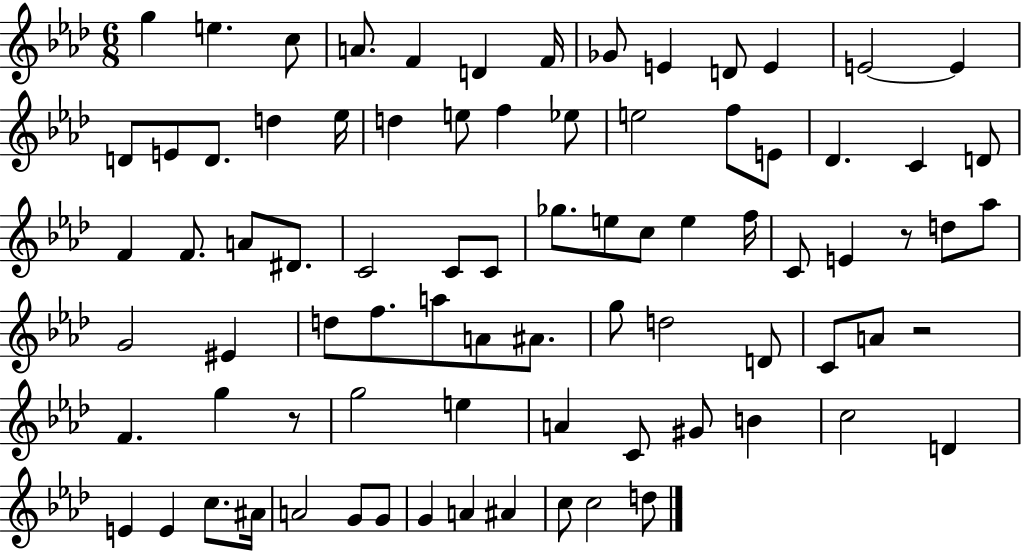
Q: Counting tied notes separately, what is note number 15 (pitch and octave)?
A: E4